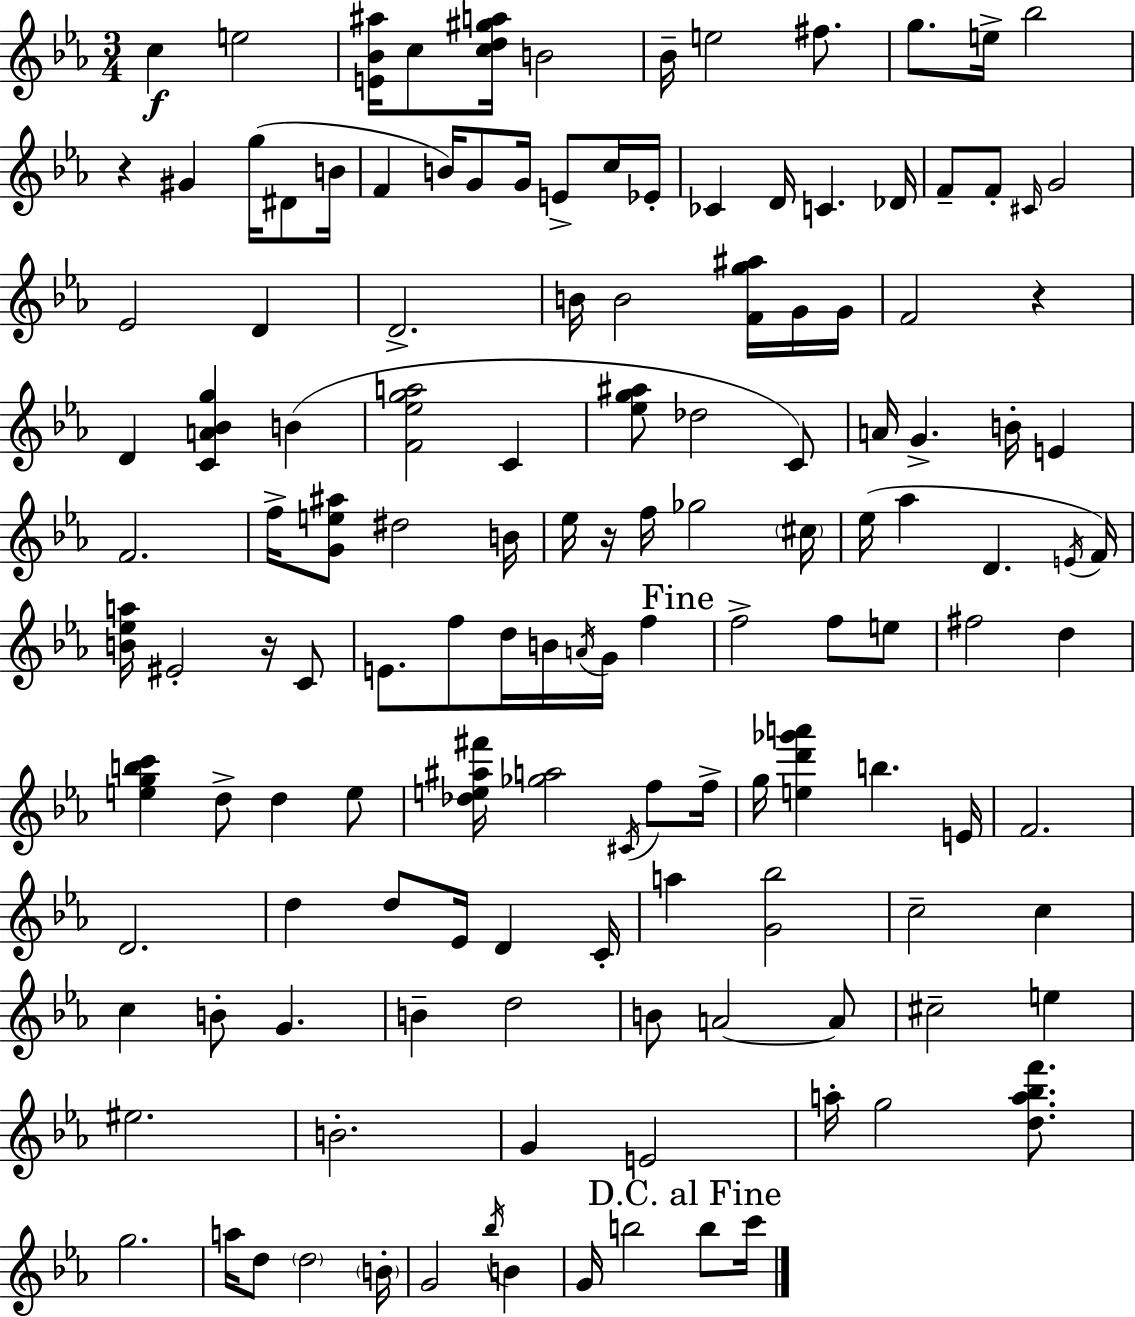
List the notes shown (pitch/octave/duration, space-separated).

C5/q E5/h [E4,Bb4,A#5]/s C5/e [C5,D5,G#5,A5]/s B4/h Bb4/s E5/h F#5/e. G5/e. E5/s Bb5/h R/q G#4/q G5/s D#4/e B4/s F4/q B4/s G4/e G4/s E4/e C5/s Eb4/s Cb4/q D4/s C4/q. Db4/s F4/e F4/e {C#4/s} G4/h Eb4/h D4/q D4/h. B4/s B4/h [F4,G5,A#5]/s G4/s G4/s F4/h R/q D4/q [C4,A4,Bb4,G5]/q B4/q [F4,Eb5,G5,A5]/h C4/q [Eb5,G5,A#5]/e Db5/h C4/e A4/s G4/q. B4/s E4/q F4/h. F5/s [G4,E5,A#5]/e D#5/h B4/s Eb5/s R/s F5/s Gb5/h C#5/s Eb5/s Ab5/q D4/q. {E4/s} F4/s [B4,Eb5,A5]/s E#4/h R/s C4/e E4/e. F5/e D5/s B4/s {A4/s} G4/s F5/q F5/h F5/e E5/e F#5/h D5/q [E5,G5,B5,C6]/q D5/e D5/q E5/e [Db5,E5,A#5,F#6]/s [Gb5,A5]/h {C#4/s} F5/e F5/s G5/s [E5,D6,Gb6,A6]/q B5/q. E4/s F4/h. D4/h. D5/q D5/e Eb4/s D4/q C4/s A5/q [G4,Bb5]/h C5/h C5/q C5/q B4/e G4/q. B4/q D5/h B4/e A4/h A4/e C#5/h E5/q E#5/h. B4/h. G4/q E4/h A5/s G5/h [D5,A5,Bb5,F6]/e. G5/h. A5/s D5/e D5/h B4/s G4/h {Bb5/s} B4/q G4/s B5/h B5/e C6/s